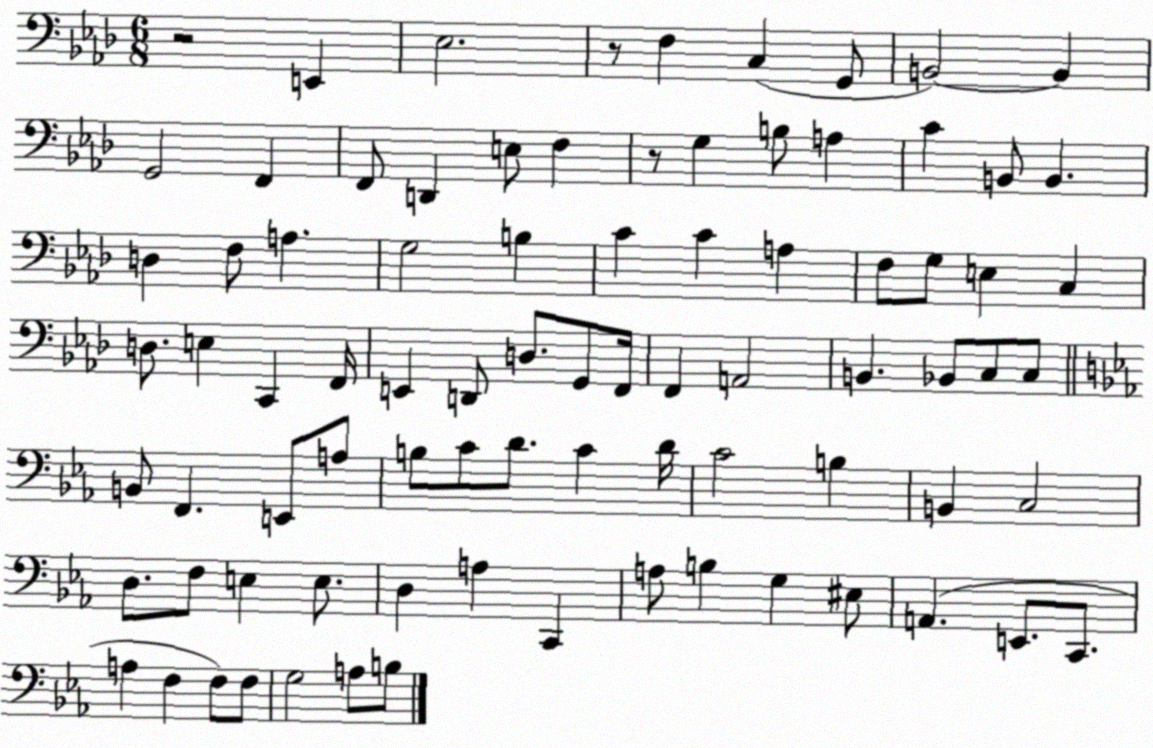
X:1
T:
M:6/8
L:1/8
K:Ab clef=bass
z4 =E,,2 | E,6 | z F,2 (C,2 G,, | =B,,4-) =B,,2 |
G,,4 F,,2 | F,, =D,,2 =E, F,2 | z G,2 =B, =A,2 | C2 =B,, =B,,3 |
=D,2 F, =A,3 | G,4 =B,2 | C2 C2 =A,2 | F, G, =E,2 C,2 |
=D,3/2 =E,2 C,,2 F,,/2 | =E,,2 =D,, =D,3/2 G,, F,,/2 | F,,2 =A,,4 | =B,,3 _B,, C, C, ||
K:Eb clef=bass
=B,, F,,3 =E,, =A, | =B, C D3/2 C2 D/2 | C4 =B,2 | =B,,2 C,4 |
D,3/2 F, =E,2 =E,3/2 | D,2 =A,2 C,,2 | =A, =B,2 G,2 ^E, | (=A,,3 =E,,3/2 C,,3/2 |
=A,2 F,2 F,) F, | G,4 =A, =B, |]